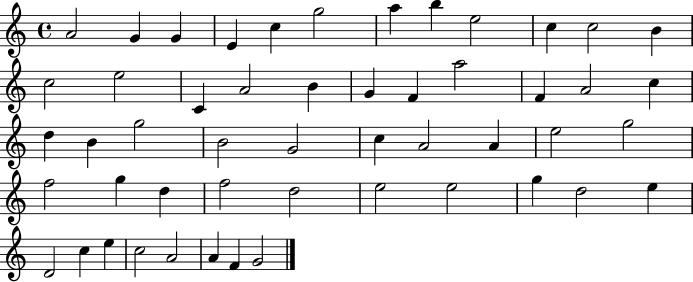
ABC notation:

X:1
T:
M:C
L:1/8
K:C
A4 G2 G2 | E2 c2 g4 | a2 b2 e4 | c2 c4 B2 |
c4 e4 | C2 A4 B2 | G2 F2 a4 | F2 A4 c2 |
d2 B2 g4 | B4 G4 | c2 A4 A2 | e4 g4 |
f4 g2 d2 | f4 d4 | e4 e4 | g2 d4 e2 |
D4 c2 e2 | c4 A4 | A2 F2 G4 |]